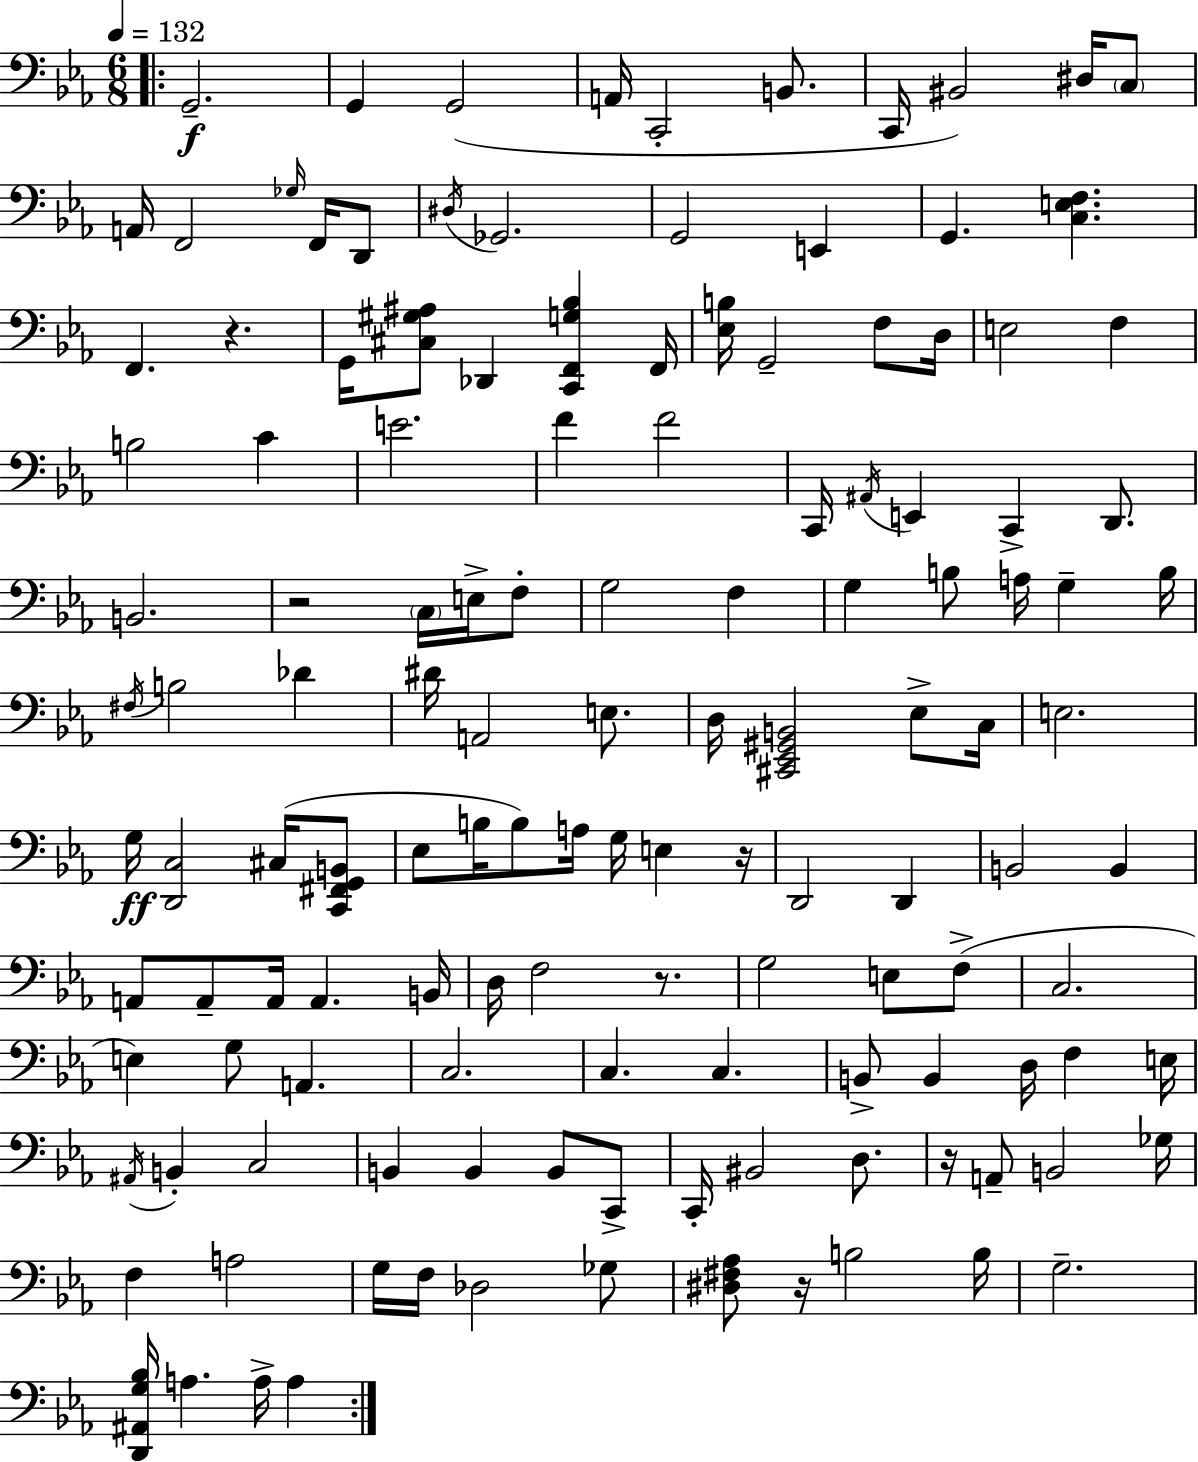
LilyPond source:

{
  \clef bass
  \numericTimeSignature
  \time 6/8
  \key c \minor
  \tempo 4 = 132
  \repeat volta 2 { \bar ".|:" g,2.--\f | g,4 g,2( | a,16 c,2-. b,8. | c,16 bis,2) dis16 \parenthesize c8 | \break a,16 f,2 \grace { ges16 } f,16 d,8 | \acciaccatura { dis16 } ges,2. | g,2 e,4 | g,4. <c e f>4. | \break f,4. r4. | g,16 <cis gis ais>8 des,4 <c, f, g bes>4 f,16 | <ees b>16 g,2-- f8 d16 | e2 f4 | \break b2 c'4 | e'2. | f'4 f'2 | c,16 \acciaccatura { ais,16 } e,4 c,4-> d,8. | \break b,2. | r2 \parenthesize c16 e16-> f8-. | g2 f4 | g4 b8 a16 g4-- b16 | \break \acciaccatura { fis16 } b2 des'4 | dis'16 a,2 e8. | d16 <cis, ees, gis, b,>2 ees8-> c16 | e2. | \break g16\ff <d, c>2 cis16( <c, fis, g, b,>8 | ees8 b16 b8) a16 g16 e4 r16 | d,2 d,4 | b,2 b,4 | \break a,8 a,8-- a,16 a,4. b,16 | d16 f2 r8. | g2 e8 f8->( | c2. | \break e4) g8 a,4. | c2. | c4. c4. | b,8-> b,4 d16 f4 e16 | \break \acciaccatura { ais,16 } b,4-. c2 | b,4 b,4 b,8 c,8-> | c,16-. bis,2 d8. | r16 a,8-- b,2 ges16 | \break f4 a2 | g16 f16 des2 ges8 | <dis fis aes>8 r16 b2 b16 | g2.-- | \break <d, ais, g bes>16 a4. a16-> a4 | }
}